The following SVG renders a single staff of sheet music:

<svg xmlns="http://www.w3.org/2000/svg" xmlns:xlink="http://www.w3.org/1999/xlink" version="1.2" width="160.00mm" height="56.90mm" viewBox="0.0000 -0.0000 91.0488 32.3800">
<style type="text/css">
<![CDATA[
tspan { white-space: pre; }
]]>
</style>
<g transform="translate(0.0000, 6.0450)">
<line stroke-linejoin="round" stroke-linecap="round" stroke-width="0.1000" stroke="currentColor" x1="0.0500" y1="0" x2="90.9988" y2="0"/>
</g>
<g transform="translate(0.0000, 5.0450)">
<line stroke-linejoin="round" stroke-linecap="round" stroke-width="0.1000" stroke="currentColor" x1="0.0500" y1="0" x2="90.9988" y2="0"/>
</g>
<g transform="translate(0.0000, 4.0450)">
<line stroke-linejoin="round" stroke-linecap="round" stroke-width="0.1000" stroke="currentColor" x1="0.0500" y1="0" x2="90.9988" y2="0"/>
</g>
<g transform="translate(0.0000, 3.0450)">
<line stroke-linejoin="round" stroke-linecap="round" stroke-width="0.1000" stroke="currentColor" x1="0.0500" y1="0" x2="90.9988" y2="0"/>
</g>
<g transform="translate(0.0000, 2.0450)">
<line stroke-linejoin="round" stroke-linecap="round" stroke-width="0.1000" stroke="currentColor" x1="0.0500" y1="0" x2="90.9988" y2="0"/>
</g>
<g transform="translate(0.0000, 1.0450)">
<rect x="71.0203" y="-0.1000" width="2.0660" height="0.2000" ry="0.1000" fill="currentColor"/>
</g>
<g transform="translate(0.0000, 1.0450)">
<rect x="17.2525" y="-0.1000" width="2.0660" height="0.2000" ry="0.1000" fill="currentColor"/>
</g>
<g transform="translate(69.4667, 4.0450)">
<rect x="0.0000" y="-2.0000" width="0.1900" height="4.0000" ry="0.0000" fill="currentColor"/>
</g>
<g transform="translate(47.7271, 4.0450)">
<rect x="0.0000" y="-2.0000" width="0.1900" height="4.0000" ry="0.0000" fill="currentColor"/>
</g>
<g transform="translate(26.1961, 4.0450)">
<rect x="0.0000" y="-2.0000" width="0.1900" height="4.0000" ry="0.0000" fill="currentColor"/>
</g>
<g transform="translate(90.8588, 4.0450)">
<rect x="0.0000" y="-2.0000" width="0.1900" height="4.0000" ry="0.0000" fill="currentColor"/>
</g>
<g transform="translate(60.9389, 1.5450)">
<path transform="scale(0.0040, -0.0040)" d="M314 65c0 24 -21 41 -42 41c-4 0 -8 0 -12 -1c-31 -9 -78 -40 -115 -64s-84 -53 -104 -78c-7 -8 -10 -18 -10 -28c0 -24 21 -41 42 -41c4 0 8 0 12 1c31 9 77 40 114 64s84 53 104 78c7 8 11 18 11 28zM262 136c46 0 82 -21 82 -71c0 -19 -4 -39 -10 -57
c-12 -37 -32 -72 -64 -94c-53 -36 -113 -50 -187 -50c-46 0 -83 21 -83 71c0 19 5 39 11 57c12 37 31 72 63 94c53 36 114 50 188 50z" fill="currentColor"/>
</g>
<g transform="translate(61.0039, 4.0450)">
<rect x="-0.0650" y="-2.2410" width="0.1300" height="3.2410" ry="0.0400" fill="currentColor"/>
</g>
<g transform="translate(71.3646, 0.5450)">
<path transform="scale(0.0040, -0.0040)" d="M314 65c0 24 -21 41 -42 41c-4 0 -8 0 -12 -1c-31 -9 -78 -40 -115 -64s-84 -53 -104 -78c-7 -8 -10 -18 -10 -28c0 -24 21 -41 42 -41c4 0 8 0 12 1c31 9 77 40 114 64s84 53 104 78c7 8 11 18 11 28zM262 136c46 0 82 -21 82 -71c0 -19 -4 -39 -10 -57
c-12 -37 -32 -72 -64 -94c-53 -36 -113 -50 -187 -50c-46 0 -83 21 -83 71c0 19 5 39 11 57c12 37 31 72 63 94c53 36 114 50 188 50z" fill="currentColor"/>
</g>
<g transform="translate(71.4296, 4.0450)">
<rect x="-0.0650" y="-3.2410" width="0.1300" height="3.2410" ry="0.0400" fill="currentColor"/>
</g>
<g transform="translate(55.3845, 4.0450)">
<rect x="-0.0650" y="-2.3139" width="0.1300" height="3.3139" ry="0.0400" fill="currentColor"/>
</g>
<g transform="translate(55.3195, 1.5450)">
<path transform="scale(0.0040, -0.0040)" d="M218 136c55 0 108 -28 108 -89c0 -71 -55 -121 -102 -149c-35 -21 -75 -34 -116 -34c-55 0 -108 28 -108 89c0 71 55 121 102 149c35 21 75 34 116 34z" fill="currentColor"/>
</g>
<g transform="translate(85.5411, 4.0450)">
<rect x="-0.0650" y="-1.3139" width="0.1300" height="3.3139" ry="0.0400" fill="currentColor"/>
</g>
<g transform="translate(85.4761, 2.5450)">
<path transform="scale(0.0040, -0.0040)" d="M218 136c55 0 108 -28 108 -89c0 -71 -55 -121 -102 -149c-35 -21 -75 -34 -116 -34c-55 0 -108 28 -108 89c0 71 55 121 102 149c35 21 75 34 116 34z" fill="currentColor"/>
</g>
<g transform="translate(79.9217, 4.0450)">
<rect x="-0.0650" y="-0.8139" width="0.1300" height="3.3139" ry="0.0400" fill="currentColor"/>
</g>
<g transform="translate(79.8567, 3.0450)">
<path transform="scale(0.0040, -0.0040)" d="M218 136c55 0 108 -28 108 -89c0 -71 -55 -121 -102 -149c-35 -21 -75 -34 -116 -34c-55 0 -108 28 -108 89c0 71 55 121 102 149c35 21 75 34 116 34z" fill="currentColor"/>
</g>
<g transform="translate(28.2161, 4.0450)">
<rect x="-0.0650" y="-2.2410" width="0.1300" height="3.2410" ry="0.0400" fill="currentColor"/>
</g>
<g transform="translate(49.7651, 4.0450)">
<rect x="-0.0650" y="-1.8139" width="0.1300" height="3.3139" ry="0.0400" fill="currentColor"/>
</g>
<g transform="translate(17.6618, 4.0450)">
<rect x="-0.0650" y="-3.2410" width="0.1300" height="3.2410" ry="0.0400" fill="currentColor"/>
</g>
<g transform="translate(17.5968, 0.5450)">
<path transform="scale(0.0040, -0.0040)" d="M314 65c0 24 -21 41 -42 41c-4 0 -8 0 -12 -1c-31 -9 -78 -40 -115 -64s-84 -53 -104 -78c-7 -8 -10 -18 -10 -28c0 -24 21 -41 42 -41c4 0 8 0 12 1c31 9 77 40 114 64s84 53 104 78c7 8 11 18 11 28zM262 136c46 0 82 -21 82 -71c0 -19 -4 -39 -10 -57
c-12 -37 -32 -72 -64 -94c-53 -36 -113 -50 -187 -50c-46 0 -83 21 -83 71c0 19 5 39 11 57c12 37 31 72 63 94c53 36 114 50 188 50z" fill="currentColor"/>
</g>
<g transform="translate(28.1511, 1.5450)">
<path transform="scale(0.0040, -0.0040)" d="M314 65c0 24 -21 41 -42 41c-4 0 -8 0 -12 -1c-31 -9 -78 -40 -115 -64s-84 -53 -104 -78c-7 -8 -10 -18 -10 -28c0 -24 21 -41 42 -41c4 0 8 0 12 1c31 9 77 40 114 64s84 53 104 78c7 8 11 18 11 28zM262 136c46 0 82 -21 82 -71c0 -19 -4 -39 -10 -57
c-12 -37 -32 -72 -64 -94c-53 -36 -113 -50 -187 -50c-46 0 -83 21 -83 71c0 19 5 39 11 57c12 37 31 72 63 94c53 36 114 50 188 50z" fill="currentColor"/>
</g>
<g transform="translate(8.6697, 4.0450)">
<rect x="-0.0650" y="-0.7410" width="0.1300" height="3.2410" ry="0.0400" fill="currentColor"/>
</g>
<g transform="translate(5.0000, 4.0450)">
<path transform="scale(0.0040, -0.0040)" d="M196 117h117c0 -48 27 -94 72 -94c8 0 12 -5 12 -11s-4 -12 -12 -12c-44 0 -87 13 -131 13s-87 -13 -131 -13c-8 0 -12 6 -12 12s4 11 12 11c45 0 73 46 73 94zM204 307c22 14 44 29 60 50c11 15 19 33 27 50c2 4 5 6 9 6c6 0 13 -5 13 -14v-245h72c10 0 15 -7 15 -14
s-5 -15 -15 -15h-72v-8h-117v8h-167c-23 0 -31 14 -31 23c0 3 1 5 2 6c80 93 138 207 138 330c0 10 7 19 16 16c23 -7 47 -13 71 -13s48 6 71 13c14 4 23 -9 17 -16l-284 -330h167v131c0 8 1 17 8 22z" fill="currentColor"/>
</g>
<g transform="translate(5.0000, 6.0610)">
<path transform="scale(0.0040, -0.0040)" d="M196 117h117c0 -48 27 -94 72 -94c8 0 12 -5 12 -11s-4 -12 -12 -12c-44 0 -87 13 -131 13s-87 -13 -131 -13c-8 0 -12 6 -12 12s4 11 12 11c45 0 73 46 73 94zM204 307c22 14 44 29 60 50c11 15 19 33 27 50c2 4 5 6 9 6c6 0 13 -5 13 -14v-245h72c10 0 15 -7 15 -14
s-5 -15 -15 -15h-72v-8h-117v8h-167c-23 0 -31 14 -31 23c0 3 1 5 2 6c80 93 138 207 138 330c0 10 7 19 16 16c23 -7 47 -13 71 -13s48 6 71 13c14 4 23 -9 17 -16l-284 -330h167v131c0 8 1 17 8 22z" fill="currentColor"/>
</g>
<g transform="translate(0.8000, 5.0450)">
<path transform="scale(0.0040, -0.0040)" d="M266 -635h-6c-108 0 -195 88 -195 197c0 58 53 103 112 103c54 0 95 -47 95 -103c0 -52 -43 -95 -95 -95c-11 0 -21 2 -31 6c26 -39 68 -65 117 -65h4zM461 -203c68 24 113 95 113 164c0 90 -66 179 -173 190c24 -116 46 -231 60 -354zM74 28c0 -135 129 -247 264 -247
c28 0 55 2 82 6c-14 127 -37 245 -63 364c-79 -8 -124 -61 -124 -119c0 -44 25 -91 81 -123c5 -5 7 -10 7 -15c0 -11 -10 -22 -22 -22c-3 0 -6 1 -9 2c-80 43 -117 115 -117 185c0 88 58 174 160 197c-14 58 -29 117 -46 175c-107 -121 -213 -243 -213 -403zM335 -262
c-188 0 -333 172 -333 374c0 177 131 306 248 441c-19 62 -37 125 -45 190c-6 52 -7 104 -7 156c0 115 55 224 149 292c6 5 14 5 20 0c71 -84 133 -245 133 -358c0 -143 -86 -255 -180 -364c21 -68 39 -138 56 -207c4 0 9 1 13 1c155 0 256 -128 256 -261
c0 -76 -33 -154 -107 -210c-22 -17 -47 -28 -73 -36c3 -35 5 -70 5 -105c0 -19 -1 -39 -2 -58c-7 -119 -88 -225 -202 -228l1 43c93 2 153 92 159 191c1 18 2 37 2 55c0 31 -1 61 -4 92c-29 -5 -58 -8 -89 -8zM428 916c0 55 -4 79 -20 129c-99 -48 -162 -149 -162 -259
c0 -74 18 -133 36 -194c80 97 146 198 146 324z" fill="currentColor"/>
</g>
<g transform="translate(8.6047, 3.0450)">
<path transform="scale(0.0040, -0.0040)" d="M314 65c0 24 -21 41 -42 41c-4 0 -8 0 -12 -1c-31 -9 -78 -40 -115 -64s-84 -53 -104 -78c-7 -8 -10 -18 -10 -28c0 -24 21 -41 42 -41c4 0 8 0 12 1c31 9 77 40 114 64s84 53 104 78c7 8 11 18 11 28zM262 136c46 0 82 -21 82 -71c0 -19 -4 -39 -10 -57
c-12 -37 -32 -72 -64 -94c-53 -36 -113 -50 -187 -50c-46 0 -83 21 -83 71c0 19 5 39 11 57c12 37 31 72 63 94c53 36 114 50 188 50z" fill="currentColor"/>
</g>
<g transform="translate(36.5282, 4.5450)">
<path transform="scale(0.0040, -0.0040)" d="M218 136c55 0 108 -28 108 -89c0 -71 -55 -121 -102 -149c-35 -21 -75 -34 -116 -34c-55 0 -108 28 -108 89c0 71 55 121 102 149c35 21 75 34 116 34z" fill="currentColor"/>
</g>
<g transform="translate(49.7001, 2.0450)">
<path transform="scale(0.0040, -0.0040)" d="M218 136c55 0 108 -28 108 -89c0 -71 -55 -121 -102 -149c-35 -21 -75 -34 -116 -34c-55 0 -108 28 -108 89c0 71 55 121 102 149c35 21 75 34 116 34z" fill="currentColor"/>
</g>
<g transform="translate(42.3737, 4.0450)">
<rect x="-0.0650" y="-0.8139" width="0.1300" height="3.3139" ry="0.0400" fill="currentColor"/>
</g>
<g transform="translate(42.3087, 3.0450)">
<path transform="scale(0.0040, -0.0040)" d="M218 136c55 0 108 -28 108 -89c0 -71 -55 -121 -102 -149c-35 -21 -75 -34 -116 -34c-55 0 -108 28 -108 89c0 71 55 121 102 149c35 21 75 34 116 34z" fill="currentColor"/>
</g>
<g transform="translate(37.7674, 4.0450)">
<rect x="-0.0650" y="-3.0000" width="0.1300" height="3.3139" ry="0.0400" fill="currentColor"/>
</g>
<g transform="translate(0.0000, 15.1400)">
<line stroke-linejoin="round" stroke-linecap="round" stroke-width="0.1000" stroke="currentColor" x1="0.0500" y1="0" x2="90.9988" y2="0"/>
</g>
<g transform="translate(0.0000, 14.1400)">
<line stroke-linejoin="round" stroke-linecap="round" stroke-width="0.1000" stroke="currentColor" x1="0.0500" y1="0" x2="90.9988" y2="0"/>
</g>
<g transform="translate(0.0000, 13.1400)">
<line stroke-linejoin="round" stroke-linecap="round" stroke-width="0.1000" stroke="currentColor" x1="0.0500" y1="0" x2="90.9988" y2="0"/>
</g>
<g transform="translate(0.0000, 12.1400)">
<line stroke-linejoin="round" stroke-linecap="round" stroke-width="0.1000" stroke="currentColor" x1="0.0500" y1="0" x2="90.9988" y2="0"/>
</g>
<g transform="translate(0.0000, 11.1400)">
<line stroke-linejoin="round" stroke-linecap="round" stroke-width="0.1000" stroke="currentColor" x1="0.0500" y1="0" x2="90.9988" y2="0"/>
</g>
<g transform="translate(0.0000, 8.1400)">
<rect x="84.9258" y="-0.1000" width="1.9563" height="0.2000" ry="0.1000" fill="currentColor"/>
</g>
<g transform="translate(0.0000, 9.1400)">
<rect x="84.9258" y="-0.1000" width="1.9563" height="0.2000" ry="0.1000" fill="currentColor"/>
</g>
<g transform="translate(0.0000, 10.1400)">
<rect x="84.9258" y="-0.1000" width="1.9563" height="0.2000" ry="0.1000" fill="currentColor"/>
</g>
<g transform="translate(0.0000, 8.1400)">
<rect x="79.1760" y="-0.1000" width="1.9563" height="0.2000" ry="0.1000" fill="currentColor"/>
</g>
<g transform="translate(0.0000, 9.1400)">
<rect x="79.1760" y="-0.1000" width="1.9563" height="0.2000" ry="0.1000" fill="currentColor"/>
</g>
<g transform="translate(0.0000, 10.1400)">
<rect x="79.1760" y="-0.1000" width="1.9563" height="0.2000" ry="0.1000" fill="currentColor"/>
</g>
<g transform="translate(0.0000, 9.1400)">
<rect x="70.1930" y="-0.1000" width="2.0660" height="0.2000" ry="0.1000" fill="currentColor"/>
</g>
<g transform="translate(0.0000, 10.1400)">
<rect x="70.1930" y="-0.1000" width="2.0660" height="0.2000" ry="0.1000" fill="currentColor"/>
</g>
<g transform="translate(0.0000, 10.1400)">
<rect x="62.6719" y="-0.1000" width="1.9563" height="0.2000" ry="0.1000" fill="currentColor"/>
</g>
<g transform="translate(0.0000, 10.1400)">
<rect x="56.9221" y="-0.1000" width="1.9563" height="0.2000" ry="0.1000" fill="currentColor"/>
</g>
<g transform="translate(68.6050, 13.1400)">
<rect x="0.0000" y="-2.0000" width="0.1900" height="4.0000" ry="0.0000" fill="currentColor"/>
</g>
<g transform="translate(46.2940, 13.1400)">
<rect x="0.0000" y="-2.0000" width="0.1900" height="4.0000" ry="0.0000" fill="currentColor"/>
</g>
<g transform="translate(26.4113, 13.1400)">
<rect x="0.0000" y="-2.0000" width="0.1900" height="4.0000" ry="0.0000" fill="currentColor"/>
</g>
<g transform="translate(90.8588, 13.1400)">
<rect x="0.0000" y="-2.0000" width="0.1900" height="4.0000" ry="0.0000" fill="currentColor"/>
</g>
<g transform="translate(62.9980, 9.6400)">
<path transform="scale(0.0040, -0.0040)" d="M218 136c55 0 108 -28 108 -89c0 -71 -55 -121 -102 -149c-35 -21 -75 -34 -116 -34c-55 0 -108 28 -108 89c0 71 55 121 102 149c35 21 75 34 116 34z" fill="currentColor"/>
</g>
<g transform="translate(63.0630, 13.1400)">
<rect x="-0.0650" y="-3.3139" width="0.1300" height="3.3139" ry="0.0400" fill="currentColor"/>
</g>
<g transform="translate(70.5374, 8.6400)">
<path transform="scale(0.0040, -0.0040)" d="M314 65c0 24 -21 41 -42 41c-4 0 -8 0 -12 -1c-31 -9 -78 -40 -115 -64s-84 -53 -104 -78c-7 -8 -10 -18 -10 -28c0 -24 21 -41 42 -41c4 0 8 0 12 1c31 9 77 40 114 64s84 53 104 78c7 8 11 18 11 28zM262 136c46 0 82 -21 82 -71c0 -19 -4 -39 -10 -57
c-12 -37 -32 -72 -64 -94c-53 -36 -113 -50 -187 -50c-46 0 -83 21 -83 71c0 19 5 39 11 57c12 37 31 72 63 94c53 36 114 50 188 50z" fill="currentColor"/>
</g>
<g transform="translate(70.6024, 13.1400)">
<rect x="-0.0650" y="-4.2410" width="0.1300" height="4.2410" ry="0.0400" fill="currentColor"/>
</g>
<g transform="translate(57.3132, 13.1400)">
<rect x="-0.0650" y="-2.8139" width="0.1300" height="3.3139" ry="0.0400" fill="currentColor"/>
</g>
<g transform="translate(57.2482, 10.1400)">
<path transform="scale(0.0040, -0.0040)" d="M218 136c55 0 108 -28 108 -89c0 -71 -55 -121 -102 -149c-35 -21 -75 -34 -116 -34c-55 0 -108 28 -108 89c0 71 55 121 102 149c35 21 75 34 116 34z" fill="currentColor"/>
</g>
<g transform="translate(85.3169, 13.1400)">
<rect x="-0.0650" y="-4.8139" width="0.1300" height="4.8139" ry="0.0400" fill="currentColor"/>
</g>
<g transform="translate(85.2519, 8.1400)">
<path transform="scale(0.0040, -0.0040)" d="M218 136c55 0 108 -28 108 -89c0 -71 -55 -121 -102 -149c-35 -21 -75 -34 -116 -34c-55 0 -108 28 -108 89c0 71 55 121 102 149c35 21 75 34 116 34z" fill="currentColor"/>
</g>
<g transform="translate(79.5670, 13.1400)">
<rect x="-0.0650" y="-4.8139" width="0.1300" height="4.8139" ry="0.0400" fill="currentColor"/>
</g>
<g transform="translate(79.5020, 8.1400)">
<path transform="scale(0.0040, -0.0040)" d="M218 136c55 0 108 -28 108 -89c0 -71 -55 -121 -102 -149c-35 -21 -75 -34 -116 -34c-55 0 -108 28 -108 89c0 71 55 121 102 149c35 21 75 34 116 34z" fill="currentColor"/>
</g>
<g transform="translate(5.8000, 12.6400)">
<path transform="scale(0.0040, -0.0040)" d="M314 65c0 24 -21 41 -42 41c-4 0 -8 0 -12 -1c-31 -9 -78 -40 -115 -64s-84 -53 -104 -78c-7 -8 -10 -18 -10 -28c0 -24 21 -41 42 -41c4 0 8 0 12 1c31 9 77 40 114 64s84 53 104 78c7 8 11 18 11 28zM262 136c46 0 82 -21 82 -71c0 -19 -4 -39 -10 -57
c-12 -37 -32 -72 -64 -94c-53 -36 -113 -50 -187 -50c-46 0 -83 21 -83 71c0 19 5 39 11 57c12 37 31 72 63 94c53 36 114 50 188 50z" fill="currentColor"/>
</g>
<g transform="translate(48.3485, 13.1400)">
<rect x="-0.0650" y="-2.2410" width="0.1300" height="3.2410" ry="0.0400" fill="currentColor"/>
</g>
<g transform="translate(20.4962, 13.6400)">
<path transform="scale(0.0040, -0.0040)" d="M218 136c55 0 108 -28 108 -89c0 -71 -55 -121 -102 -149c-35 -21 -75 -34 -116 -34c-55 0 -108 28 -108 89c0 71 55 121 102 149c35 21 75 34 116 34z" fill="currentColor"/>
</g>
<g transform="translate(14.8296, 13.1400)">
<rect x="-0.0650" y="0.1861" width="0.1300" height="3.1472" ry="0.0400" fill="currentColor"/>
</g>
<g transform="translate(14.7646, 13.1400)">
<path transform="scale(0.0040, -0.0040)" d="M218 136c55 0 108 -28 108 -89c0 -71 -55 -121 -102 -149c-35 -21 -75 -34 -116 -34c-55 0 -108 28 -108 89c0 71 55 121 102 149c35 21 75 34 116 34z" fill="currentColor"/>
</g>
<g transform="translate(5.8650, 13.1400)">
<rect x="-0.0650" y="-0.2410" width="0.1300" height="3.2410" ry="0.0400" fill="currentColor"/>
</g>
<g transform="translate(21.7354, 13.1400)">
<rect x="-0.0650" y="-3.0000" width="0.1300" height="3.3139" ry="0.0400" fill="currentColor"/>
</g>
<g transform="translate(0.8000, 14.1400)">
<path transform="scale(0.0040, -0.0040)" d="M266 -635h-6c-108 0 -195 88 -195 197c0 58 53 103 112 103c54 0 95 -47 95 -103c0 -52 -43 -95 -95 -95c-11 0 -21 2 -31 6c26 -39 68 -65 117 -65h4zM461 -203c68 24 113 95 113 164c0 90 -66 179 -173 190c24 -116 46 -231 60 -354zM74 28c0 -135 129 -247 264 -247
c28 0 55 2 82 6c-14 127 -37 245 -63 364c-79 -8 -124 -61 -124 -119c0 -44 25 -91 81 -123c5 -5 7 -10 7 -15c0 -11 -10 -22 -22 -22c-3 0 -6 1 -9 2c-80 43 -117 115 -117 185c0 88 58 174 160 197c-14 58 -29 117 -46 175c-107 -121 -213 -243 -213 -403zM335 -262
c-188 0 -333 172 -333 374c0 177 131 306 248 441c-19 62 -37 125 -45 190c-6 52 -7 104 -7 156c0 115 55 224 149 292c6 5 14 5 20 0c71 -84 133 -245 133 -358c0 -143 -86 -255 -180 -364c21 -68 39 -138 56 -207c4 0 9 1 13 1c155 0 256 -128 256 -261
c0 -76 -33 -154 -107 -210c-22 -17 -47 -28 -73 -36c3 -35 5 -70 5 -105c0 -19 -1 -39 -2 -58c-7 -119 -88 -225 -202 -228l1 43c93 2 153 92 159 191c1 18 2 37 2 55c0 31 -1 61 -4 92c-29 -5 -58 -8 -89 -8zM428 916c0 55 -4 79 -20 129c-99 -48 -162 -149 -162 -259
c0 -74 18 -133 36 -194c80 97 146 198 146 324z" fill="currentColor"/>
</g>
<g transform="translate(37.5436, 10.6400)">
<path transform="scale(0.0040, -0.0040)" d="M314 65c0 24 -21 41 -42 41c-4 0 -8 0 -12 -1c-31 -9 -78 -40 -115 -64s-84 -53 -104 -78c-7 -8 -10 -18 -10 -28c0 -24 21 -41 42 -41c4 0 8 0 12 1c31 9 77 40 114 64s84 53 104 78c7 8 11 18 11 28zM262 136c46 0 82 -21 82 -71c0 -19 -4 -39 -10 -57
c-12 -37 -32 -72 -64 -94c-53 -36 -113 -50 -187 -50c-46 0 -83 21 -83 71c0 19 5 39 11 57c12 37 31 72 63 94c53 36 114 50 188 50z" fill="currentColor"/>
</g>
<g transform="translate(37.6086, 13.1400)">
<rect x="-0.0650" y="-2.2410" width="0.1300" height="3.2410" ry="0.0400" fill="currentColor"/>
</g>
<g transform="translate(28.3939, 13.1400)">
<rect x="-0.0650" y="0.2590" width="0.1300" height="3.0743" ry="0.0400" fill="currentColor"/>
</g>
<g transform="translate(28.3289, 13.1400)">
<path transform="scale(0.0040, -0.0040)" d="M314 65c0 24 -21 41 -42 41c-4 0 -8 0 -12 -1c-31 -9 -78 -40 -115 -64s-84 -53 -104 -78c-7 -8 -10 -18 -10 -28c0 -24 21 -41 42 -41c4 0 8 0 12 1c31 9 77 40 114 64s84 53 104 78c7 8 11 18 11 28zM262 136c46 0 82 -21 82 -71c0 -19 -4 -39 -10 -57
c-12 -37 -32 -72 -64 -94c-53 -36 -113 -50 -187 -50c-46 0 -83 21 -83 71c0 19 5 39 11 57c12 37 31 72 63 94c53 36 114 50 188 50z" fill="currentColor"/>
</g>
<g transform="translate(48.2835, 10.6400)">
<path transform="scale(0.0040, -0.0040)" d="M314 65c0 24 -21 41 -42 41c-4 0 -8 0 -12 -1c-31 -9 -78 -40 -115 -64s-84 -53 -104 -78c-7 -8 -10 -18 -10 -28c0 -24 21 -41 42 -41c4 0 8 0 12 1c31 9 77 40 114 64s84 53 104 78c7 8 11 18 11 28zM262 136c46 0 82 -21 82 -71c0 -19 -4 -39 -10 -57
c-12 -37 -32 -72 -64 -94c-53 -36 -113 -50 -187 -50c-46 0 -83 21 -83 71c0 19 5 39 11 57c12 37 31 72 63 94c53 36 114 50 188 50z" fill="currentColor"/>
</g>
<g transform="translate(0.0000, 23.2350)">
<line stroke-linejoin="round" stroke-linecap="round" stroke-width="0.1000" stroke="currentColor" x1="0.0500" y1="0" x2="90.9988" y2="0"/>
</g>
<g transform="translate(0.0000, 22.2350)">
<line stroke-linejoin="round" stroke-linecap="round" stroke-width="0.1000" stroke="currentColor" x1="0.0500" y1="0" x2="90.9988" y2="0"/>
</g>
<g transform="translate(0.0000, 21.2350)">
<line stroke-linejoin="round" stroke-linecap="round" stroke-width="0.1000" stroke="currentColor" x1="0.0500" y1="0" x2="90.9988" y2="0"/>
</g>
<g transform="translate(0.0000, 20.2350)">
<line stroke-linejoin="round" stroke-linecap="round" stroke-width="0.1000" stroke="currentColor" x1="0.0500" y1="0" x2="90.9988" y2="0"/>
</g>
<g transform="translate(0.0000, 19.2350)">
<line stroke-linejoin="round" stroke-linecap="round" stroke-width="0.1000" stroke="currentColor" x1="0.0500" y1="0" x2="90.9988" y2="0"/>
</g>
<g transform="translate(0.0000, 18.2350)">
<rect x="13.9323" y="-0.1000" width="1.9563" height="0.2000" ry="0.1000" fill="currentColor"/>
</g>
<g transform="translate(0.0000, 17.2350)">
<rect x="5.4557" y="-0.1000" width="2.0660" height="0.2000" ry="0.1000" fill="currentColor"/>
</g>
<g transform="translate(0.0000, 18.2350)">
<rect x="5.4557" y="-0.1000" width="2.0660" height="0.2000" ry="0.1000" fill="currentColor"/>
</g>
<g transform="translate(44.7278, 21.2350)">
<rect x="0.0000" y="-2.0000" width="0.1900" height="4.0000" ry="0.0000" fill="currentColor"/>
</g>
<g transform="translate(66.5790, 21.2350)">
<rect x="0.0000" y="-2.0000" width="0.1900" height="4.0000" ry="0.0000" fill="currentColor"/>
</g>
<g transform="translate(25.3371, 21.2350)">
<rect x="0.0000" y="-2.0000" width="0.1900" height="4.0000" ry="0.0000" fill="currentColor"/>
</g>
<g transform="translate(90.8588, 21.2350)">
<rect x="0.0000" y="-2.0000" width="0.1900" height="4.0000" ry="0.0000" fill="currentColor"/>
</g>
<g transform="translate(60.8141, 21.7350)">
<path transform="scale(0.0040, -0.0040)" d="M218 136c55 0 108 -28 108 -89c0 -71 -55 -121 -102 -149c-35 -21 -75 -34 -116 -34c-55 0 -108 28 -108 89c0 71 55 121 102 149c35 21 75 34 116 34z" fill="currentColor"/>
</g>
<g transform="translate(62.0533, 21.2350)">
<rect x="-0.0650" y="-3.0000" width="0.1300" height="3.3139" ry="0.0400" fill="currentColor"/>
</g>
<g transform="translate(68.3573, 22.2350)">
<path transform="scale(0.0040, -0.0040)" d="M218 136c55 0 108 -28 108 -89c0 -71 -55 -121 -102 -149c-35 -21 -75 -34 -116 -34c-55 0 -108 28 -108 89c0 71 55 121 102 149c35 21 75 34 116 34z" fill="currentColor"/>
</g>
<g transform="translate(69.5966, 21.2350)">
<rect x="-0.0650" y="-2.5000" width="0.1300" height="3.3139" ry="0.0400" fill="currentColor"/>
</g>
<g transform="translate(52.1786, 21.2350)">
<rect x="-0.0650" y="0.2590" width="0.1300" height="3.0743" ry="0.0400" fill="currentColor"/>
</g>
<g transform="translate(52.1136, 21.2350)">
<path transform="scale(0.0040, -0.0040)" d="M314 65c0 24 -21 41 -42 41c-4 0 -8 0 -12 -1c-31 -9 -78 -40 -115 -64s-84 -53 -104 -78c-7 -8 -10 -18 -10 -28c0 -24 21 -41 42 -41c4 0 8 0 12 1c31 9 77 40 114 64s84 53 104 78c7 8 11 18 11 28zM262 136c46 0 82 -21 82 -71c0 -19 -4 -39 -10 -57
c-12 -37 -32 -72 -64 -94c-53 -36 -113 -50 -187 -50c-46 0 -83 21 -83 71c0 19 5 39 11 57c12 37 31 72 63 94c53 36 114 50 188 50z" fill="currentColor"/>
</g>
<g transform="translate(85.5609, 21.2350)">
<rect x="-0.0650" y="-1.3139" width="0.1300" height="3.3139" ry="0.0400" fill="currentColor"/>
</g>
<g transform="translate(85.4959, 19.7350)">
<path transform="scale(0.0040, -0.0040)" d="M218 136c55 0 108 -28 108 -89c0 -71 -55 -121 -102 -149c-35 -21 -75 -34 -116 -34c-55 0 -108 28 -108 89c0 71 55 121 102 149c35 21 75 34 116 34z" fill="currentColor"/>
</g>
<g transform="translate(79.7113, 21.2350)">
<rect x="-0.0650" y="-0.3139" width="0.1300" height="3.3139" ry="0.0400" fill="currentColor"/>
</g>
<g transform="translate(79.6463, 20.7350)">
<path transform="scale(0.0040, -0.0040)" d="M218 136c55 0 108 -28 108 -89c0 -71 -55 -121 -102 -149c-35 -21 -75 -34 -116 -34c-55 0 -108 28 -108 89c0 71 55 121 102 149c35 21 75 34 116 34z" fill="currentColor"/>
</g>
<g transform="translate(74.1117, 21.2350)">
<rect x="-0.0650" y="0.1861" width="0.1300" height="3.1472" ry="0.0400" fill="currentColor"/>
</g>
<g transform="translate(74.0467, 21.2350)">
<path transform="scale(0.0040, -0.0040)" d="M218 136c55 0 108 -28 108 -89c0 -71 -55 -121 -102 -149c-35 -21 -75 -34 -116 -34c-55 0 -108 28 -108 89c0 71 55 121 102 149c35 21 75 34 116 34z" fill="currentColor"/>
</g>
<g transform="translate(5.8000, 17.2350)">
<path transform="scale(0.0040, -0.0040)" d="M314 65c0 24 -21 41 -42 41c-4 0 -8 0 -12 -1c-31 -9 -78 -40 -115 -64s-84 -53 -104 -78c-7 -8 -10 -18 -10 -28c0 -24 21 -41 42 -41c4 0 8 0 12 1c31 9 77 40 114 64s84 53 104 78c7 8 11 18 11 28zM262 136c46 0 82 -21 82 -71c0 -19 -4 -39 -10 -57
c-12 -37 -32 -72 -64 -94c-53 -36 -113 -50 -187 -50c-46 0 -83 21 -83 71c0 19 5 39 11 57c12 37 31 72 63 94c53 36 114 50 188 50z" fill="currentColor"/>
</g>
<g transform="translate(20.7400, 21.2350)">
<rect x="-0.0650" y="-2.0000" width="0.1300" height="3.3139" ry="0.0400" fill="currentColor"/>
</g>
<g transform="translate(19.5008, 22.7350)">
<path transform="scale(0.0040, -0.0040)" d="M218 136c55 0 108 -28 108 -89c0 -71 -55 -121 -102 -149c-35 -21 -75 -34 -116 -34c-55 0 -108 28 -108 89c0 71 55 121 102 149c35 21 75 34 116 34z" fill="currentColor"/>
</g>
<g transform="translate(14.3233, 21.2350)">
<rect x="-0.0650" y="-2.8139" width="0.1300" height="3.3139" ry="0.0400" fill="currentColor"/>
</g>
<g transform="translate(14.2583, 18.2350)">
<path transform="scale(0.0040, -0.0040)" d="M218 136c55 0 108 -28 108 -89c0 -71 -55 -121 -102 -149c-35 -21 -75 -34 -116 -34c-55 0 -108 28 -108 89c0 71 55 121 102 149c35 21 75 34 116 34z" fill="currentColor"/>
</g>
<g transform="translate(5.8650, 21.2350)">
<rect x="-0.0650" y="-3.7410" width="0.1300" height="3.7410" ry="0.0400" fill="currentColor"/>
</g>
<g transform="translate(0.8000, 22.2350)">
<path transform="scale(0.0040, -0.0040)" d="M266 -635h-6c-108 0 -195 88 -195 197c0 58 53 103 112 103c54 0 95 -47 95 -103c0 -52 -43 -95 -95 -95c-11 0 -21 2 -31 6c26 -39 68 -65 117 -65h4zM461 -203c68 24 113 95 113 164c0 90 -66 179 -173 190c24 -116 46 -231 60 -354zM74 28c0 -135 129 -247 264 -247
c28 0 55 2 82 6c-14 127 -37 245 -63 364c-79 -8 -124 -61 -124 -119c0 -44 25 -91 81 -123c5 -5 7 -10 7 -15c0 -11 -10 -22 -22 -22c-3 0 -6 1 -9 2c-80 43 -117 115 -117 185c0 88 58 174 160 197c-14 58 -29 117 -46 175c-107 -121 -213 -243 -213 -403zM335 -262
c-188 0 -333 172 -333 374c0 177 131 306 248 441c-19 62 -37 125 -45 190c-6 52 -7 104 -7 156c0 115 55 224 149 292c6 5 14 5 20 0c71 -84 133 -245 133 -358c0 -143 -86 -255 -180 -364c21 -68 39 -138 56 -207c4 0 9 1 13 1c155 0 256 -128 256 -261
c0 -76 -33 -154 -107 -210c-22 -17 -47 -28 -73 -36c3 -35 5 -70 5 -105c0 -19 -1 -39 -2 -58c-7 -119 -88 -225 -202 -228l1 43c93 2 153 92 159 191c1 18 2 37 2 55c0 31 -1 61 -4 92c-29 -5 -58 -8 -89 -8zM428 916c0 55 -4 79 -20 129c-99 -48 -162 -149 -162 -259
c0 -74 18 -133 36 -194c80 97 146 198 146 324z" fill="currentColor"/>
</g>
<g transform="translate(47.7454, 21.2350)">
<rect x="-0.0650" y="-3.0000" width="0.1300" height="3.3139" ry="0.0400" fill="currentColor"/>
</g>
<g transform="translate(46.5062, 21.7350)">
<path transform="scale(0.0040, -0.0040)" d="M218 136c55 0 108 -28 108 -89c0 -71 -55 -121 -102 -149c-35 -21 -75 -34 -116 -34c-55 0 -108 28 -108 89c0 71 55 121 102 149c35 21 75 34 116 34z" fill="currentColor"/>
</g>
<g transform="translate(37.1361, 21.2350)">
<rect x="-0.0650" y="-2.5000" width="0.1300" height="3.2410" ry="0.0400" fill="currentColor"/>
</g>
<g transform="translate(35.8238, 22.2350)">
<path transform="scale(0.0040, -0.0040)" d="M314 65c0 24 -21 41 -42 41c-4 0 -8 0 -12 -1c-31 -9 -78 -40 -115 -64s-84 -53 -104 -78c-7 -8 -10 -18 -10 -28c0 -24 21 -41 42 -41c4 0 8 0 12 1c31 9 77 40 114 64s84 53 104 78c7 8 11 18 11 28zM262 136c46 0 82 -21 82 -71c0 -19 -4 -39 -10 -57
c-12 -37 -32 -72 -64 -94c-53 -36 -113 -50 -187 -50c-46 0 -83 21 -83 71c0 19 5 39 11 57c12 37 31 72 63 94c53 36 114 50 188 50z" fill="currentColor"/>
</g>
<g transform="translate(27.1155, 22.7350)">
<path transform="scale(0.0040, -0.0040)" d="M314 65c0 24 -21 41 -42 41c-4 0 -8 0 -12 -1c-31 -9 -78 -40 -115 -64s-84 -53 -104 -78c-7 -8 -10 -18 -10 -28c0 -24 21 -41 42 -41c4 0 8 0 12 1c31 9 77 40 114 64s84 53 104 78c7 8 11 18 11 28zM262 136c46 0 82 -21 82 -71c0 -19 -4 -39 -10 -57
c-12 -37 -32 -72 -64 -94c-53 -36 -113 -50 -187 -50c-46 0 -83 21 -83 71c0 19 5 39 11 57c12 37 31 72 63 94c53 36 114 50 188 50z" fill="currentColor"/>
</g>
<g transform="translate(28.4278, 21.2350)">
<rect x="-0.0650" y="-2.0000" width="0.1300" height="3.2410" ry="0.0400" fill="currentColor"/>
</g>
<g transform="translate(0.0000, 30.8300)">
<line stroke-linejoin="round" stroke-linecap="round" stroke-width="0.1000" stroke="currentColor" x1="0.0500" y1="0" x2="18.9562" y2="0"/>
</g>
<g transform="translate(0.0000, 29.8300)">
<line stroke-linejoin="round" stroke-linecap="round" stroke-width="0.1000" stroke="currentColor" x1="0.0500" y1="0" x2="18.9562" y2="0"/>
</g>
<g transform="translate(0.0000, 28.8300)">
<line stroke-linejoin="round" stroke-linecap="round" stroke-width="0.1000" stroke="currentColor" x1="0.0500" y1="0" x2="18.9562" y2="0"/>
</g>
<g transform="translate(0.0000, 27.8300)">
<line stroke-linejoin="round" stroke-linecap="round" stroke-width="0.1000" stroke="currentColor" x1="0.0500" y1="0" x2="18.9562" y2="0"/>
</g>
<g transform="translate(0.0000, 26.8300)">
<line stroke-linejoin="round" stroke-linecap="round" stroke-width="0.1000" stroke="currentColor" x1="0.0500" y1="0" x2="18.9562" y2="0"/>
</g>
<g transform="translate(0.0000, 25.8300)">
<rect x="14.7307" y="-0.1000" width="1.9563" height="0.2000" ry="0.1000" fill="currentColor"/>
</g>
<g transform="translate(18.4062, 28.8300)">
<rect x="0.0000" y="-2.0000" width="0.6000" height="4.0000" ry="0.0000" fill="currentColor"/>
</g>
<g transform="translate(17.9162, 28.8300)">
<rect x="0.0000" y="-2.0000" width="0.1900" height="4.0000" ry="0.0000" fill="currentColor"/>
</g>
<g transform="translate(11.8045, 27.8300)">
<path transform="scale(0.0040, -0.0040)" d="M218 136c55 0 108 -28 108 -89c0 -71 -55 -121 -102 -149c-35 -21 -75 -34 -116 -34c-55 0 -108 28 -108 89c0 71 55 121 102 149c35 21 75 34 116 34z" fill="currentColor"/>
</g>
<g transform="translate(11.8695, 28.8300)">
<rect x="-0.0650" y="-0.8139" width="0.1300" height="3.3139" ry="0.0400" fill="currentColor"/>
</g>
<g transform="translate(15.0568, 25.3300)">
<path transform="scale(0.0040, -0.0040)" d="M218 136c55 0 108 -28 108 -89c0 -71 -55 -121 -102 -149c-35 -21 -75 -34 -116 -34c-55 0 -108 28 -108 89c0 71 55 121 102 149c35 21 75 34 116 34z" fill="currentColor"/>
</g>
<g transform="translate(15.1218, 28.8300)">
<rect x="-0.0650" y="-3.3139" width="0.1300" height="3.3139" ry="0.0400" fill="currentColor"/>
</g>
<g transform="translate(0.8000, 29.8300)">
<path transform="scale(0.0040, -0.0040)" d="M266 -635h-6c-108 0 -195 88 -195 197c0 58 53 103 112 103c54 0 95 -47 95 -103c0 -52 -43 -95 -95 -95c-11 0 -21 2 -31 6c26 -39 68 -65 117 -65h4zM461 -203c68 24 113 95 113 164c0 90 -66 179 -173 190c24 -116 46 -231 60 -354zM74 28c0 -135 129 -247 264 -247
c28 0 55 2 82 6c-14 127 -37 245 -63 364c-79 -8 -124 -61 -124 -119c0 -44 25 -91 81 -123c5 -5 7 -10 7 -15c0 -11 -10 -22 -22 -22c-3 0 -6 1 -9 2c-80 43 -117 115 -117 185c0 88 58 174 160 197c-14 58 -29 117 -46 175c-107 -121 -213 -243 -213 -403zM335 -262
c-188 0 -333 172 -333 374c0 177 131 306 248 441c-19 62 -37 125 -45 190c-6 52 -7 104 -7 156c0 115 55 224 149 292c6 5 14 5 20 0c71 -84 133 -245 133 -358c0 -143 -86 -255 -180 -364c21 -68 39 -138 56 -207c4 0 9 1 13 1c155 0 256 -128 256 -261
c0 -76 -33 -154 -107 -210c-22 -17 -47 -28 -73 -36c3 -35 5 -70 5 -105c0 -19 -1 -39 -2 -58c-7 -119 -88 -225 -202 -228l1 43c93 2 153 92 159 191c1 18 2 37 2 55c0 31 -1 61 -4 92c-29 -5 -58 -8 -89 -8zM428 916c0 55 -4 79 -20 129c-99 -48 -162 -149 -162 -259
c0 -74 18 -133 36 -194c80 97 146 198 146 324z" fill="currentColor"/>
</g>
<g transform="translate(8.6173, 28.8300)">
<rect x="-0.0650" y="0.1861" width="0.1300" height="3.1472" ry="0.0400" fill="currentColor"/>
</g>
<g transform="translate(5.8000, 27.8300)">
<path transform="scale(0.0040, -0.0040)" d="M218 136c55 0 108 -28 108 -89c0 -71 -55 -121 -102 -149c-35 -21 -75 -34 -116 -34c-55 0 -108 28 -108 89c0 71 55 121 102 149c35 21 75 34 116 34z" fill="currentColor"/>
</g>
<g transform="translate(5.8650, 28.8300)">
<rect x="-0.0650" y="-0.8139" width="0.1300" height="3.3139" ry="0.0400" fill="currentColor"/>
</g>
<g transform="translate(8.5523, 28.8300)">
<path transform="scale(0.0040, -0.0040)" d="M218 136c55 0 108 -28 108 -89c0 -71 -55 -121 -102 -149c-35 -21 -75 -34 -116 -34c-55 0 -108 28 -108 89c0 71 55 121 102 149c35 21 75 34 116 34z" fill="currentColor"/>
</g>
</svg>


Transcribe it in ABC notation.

X:1
T:
M:4/4
L:1/8
K:C
d4 b4 | g4 A2 d2 | f2 g2 g4 | b4 d2 e2 |
c4 B2 A2 | B4 g4 | g4 a2 b2 | d'4 e'2 e'2 |
c'4 a2 F2 | F4 G4 | A2 B4 A2 | G2 B2 c2 e2 |
d2 B2 d2 b2 |]